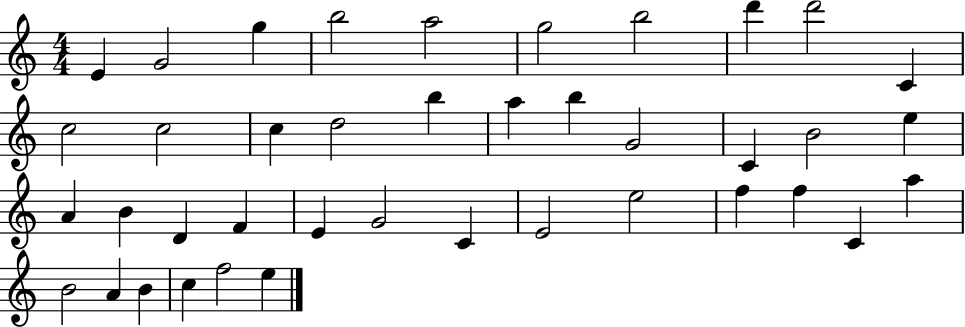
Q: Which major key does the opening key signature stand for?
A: C major